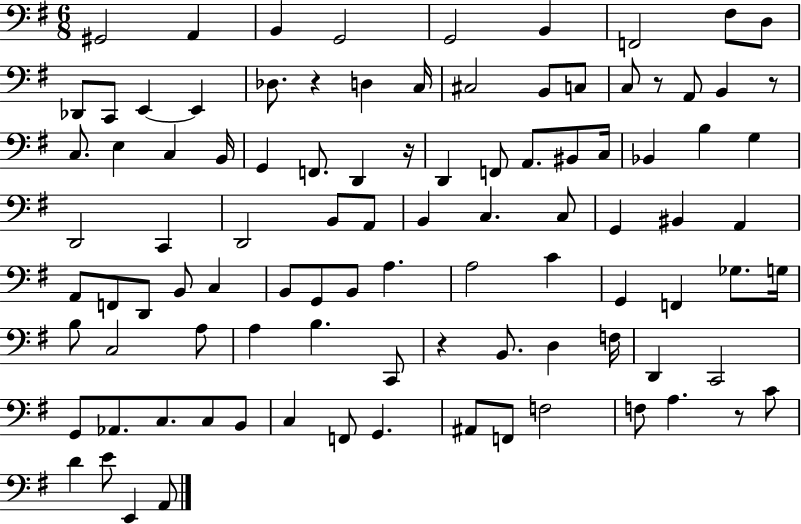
G#2/h A2/q B2/q G2/h G2/h B2/q F2/h F#3/e D3/e Db2/e C2/e E2/q E2/q Db3/e. R/q D3/q C3/s C#3/h B2/e C3/e C3/e R/e A2/e B2/q R/e C3/e. E3/q C3/q B2/s G2/q F2/e. D2/q R/s D2/q F2/e A2/e. B#2/e C3/s Bb2/q B3/q G3/q D2/h C2/q D2/h B2/e A2/e B2/q C3/q. C3/e G2/q B#2/q A2/q A2/e F2/e D2/e B2/e C3/q B2/e G2/e B2/e A3/q. A3/h C4/q G2/q F2/q Gb3/e. G3/s B3/e C3/h A3/e A3/q B3/q. C2/e R/q B2/e. D3/q F3/s D2/q C2/h G2/e Ab2/e. C3/e. C3/e B2/e C3/q F2/e G2/q. A#2/e F2/e F3/h F3/e A3/q. R/e C4/e D4/q E4/e E2/q A2/e